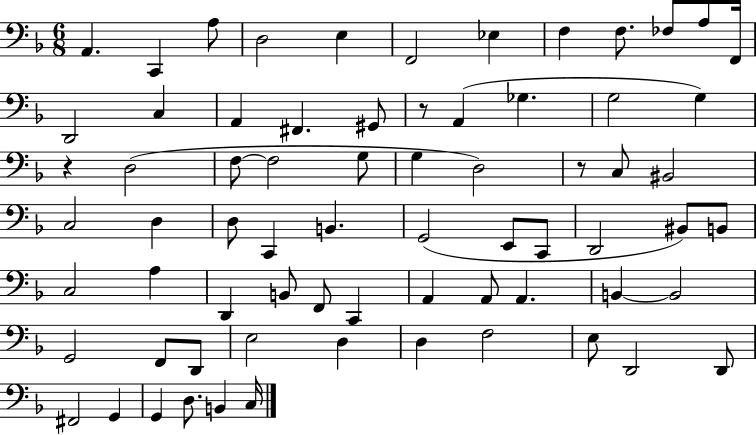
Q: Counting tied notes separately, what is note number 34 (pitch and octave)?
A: B2